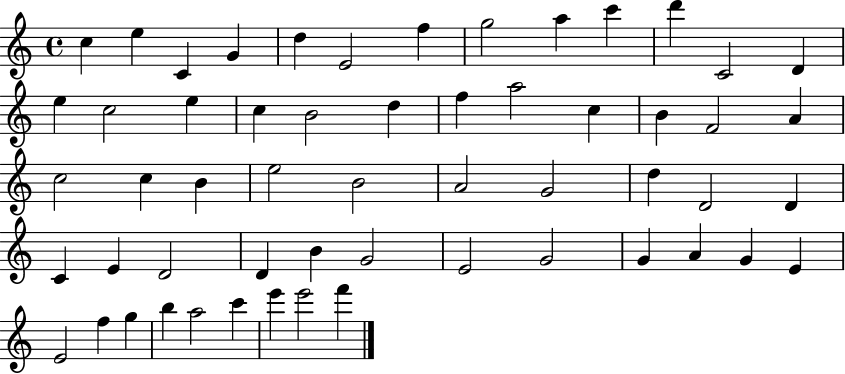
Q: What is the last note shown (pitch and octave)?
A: F6